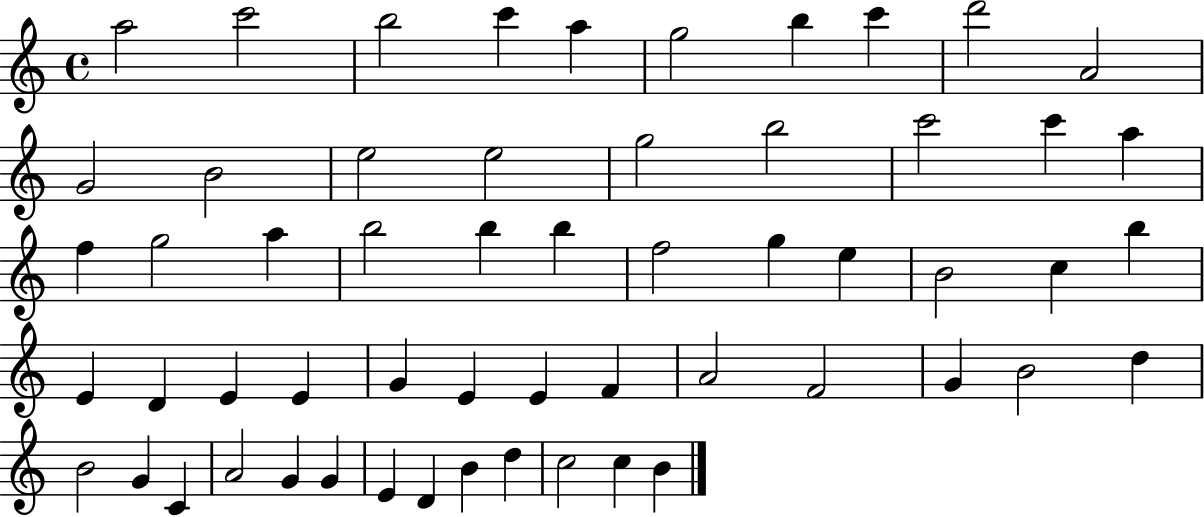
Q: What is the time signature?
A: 4/4